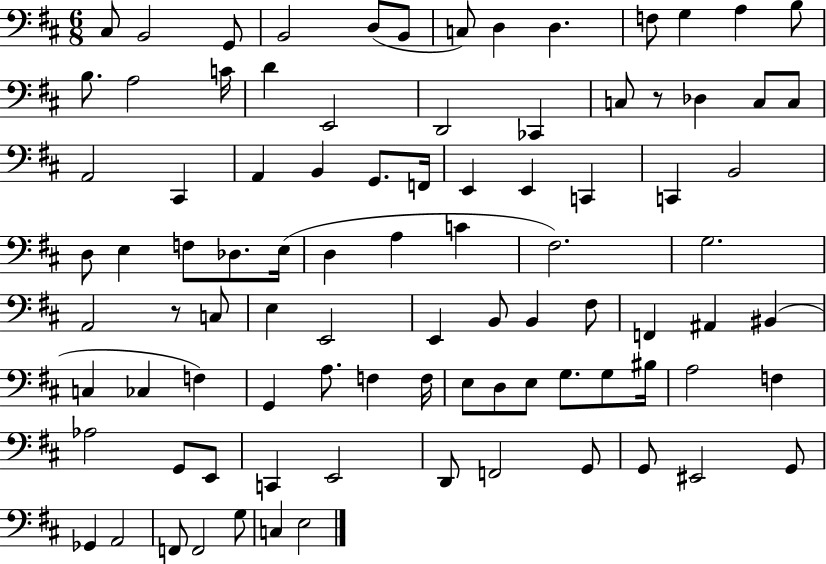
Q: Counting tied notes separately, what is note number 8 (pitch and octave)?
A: D3